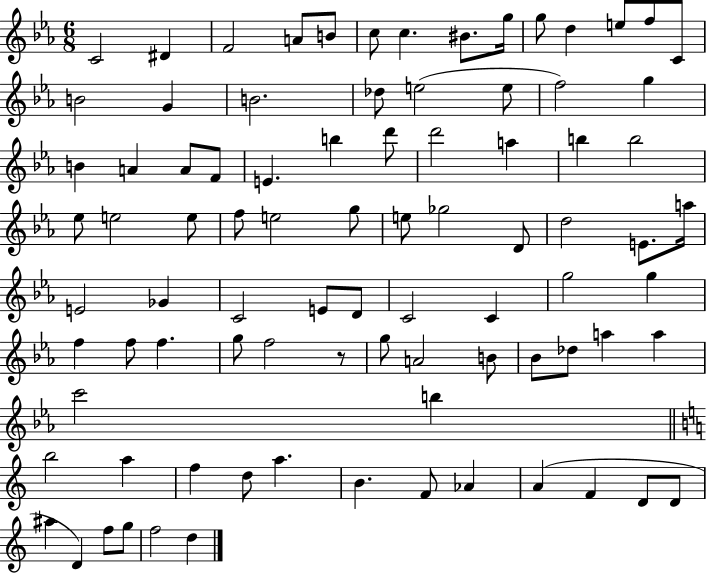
X:1
T:
M:6/8
L:1/8
K:Eb
C4 ^D2 | F4 =A =B | c c3 ^B3/2 g/2 | g d2 =e f C |
=B4 G2 | =B6 | _d (=e4 =e | f4) g2 |
=B2 =A2 =A F | =E3 =b2 d' | d'4 =a2 | =b2 =b4 |
e =e4 =e | f =e4 g | =e _g4 D | d4 =E3/2 =a/2 |
=E4 _G2 | C4 =E D | C4 C2 | g4 g2 |
f2 f f3 | g f4 z | g =A4 =B | B _d =a2 =a2 |
c'4 =b2 ||
K:C
b4 a2 | f2 d a3 | B3 F _A2 | (A2 F2 D D |
^a2 D2) f g | f4 d2 |]